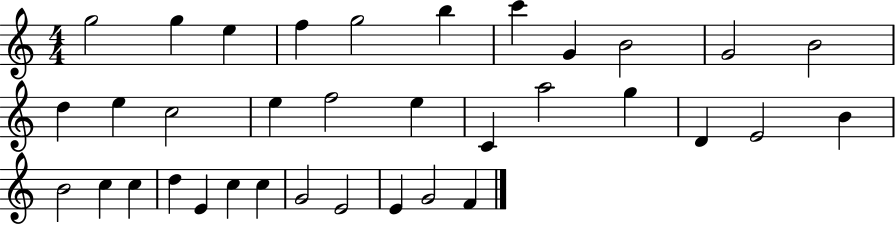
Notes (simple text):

G5/h G5/q E5/q F5/q G5/h B5/q C6/q G4/q B4/h G4/h B4/h D5/q E5/q C5/h E5/q F5/h E5/q C4/q A5/h G5/q D4/q E4/h B4/q B4/h C5/q C5/q D5/q E4/q C5/q C5/q G4/h E4/h E4/q G4/h F4/q